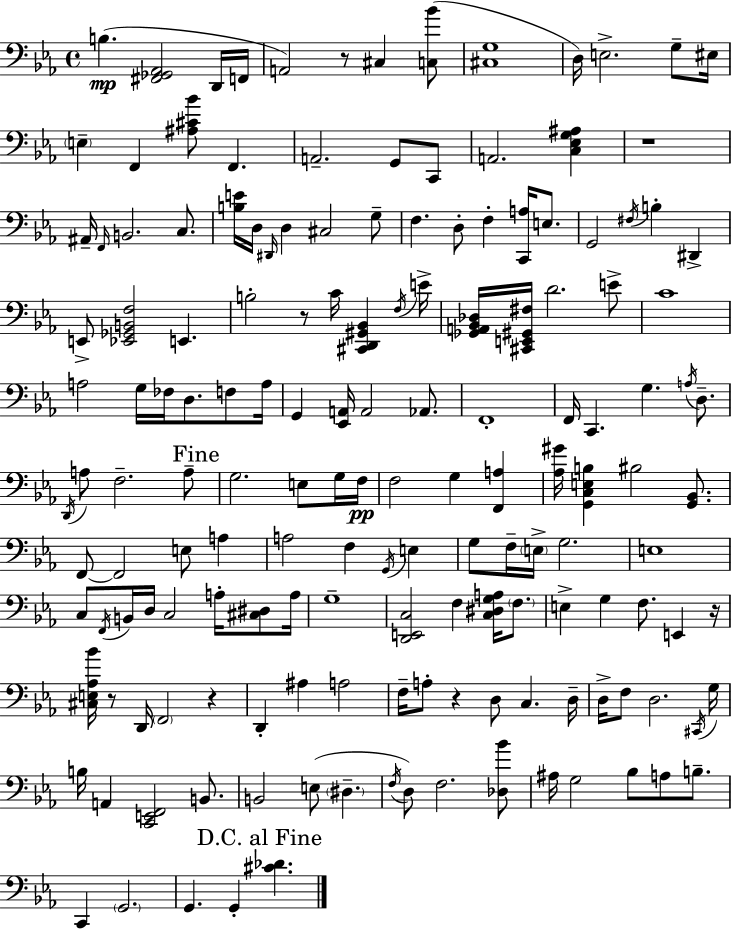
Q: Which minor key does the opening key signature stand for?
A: C minor